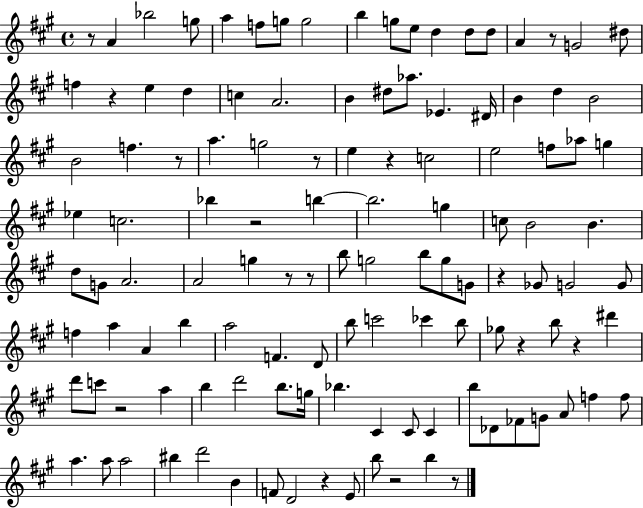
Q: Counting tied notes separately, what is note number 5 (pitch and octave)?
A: F5